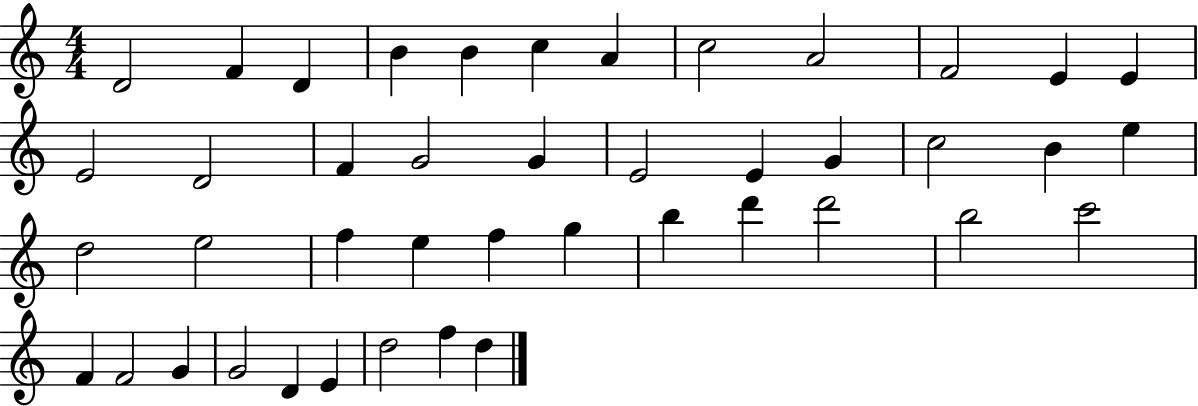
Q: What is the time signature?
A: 4/4